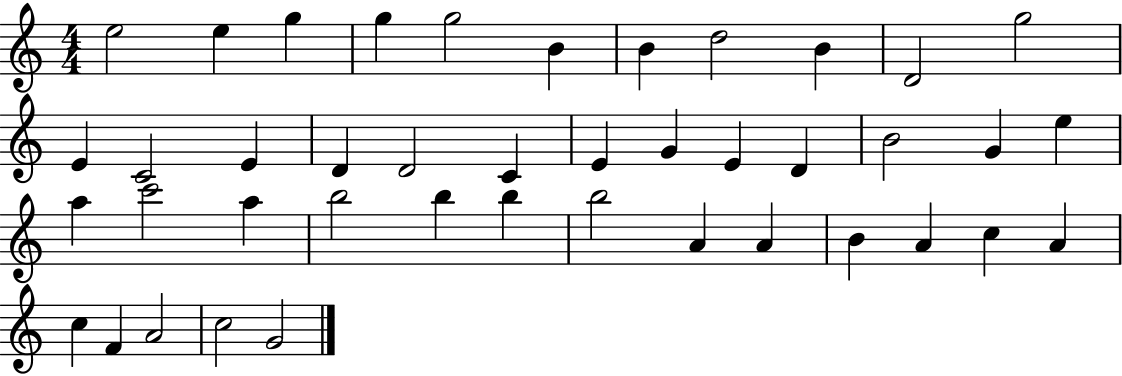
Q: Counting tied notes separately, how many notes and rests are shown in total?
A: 42